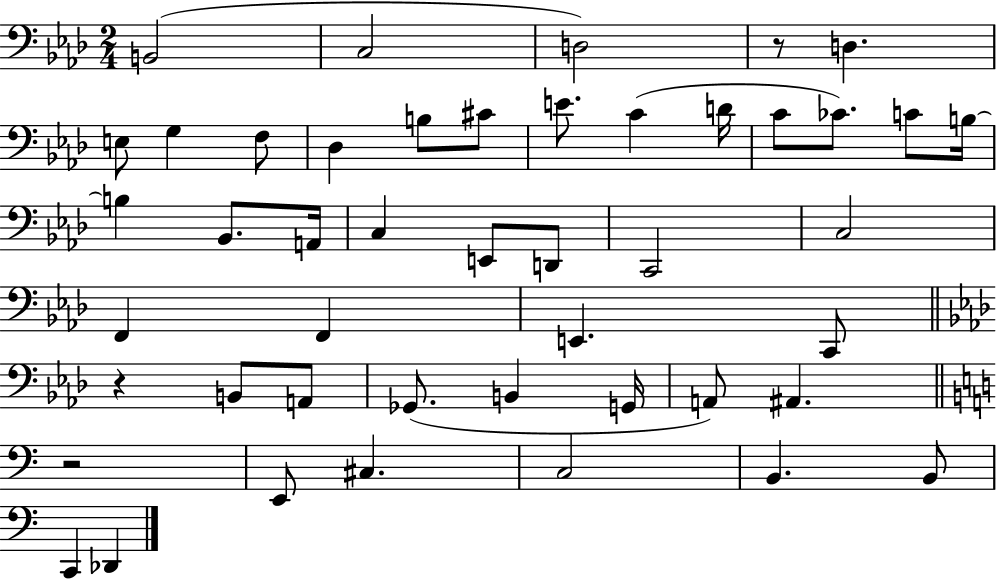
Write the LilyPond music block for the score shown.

{
  \clef bass
  \numericTimeSignature
  \time 2/4
  \key aes \major
  b,2( | c2 | d2) | r8 d4. | \break e8 g4 f8 | des4 b8 cis'8 | e'8. c'4( d'16 | c'8 ces'8.) c'8 b16~ | \break b4 bes,8. a,16 | c4 e,8 d,8 | c,2 | c2 | \break f,4 f,4 | e,4. c,8 | \bar "||" \break \key aes \major r4 b,8 a,8 | ges,8.( b,4 g,16 | a,8) ais,4. | \bar "||" \break \key a \minor r2 | e,8 cis4. | c2 | b,4. b,8 | \break c,4 des,4 | \bar "|."
}